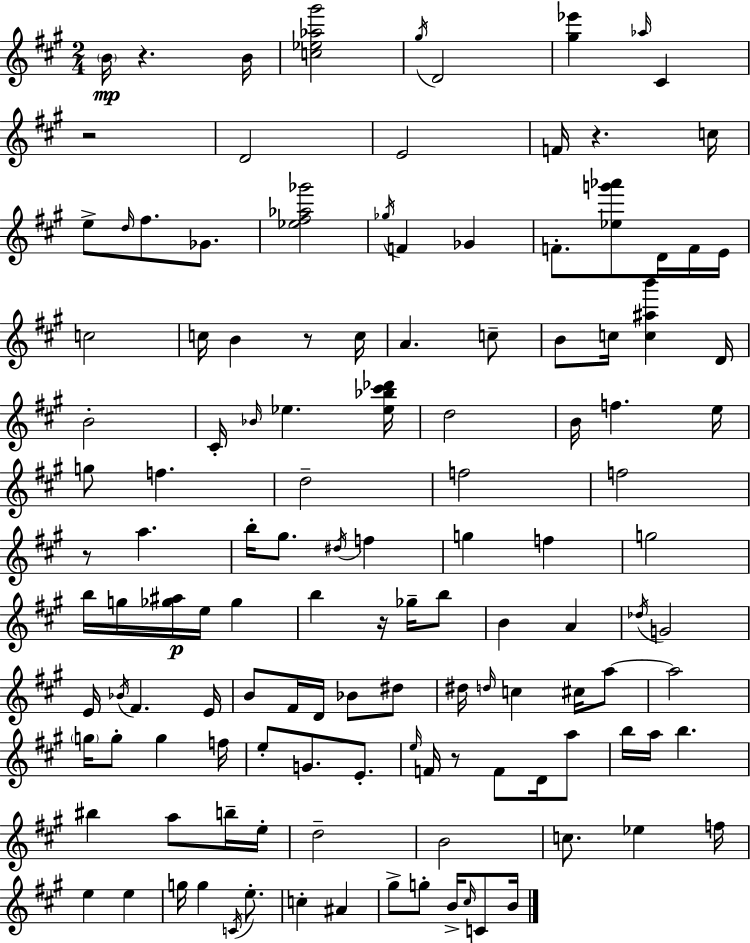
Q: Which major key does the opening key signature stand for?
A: A major